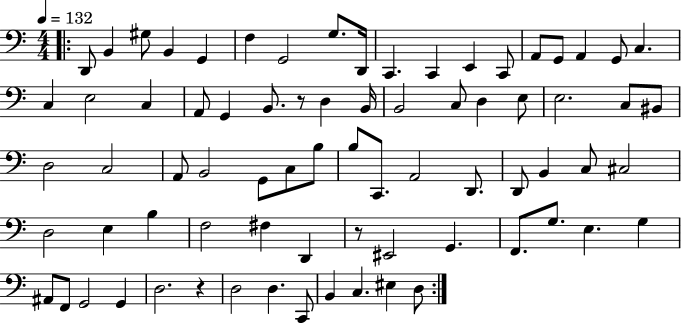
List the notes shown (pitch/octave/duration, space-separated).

D2/e B2/q G#3/e B2/q G2/q F3/q G2/h G3/e. D2/s C2/q. C2/q E2/q C2/e A2/e G2/e A2/q G2/e C3/q. C3/q E3/h C3/q A2/e G2/q B2/e. R/e D3/q B2/s B2/h C3/e D3/q E3/e E3/h. C3/e B#2/e D3/h C3/h A2/e B2/h G2/e C3/e B3/e B3/e C2/e. A2/h D2/e. D2/e B2/q C3/e C#3/h D3/h E3/q B3/q F3/h F#3/q D2/q R/e E#2/h G2/q. F2/e. G3/e. E3/q. G3/q A#2/e F2/e G2/h G2/q D3/h. R/q D3/h D3/q. C2/e B2/q C3/q. E#3/q D3/e